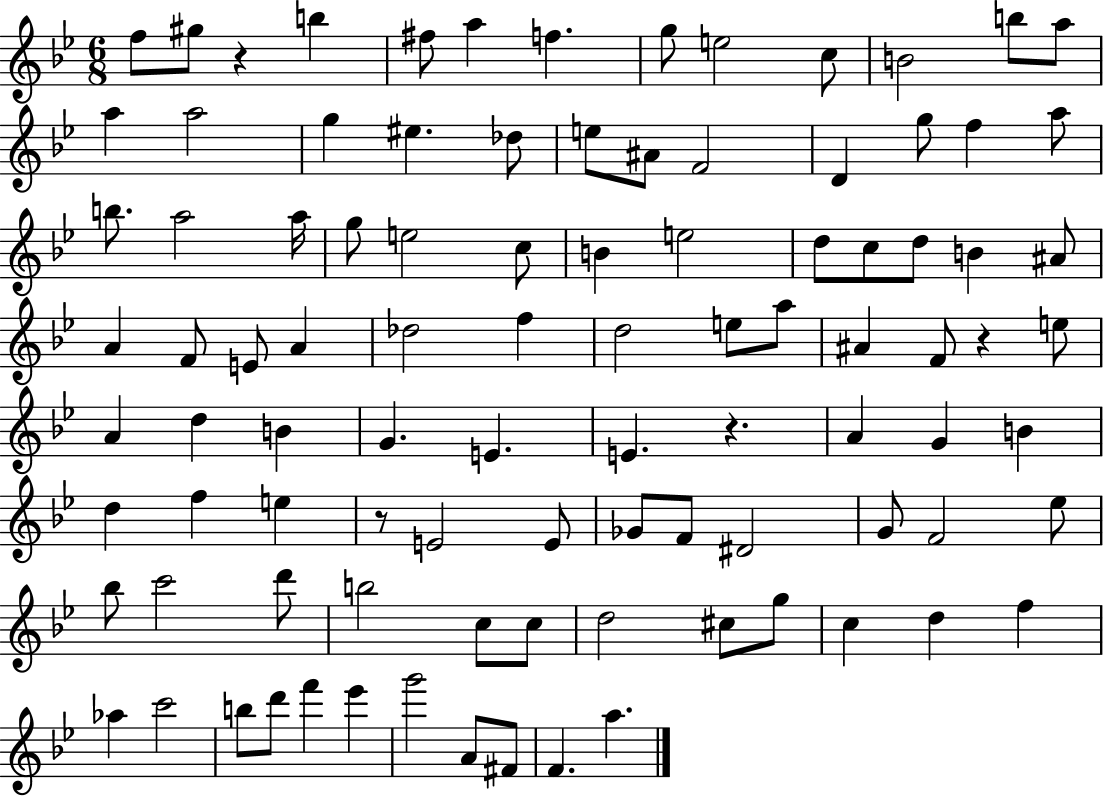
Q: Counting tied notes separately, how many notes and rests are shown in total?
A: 96